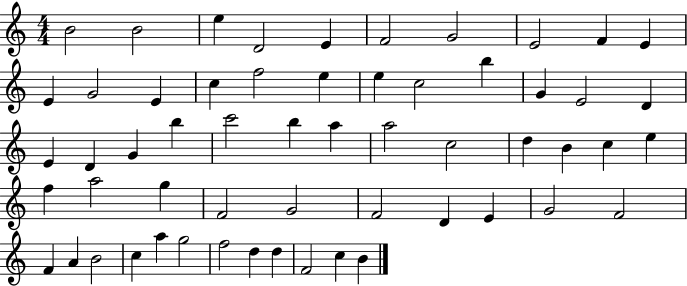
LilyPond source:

{
  \clef treble
  \numericTimeSignature
  \time 4/4
  \key c \major
  b'2 b'2 | e''4 d'2 e'4 | f'2 g'2 | e'2 f'4 e'4 | \break e'4 g'2 e'4 | c''4 f''2 e''4 | e''4 c''2 b''4 | g'4 e'2 d'4 | \break e'4 d'4 g'4 b''4 | c'''2 b''4 a''4 | a''2 c''2 | d''4 b'4 c''4 e''4 | \break f''4 a''2 g''4 | f'2 g'2 | f'2 d'4 e'4 | g'2 f'2 | \break f'4 a'4 b'2 | c''4 a''4 g''2 | f''2 d''4 d''4 | f'2 c''4 b'4 | \break \bar "|."
}